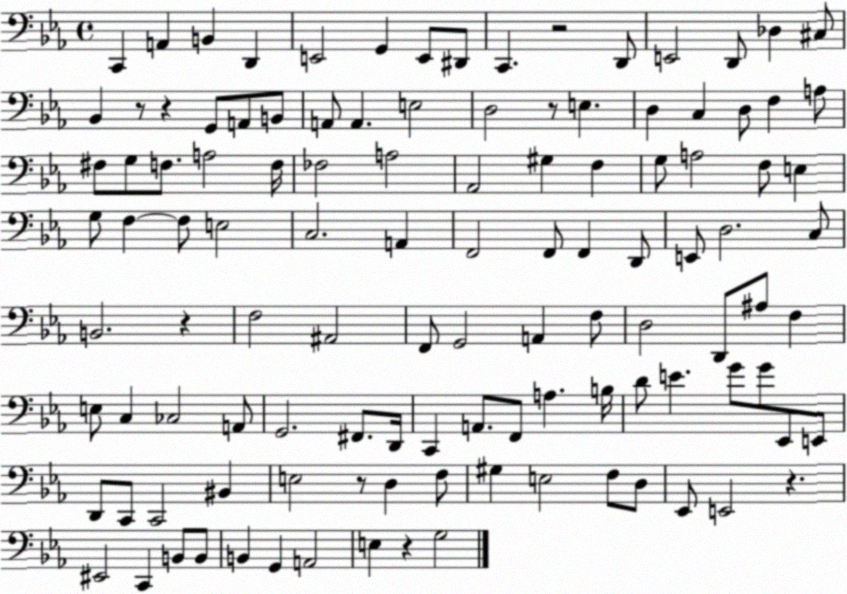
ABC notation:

X:1
T:
M:C
L:1/8
K:Eb clef=bass
C,,2 =A,,2 =B,,2 D,,2 | =E,,4 G,,2 =E,, ^D,, | C,,3 z4 D,, | =E,,4 D,, _D,2 ^C, |
B,,2 z z2 G,, =A,, =B,, | =A,, =A,,3 =E,4 | D,4 z =E,3 | D,2 C,2 D, F,2 =A, |
^F, G, =F,3/2 =A,4 =F,/2 | _F,4 =A,4 | A,,4 ^G,2 F,2 | G, =A,4 F, =E,2 |
G, F,2- F, =E,4 | C,6 =A,,2 | F,,4 F,, F,,2 D,, | =E,, D,6 C, |
=B,,6 z2 | F,4 ^A,,4 | F,, G,,4 =A,,2 F, | D,4 D,, ^A, F,2 |
=E, C,2 _C,4 =A,, | G,,6 ^F,,3/2 D,,/2 | C,,2 =A,,3/2 F,, =A,3 =B,/2 | D =E3 G G _E,, =E,, |
D,, C,, C,,4 ^B,,2 | =E,4 z D,2 F, | ^G,2 =E,4 F, D, | E,, =E,,4 z3 |
^E,,4 C,,2 =B,, =B,, | =B,,2 G,,2 =A,,4 | =E,2 z2 G,4 |]